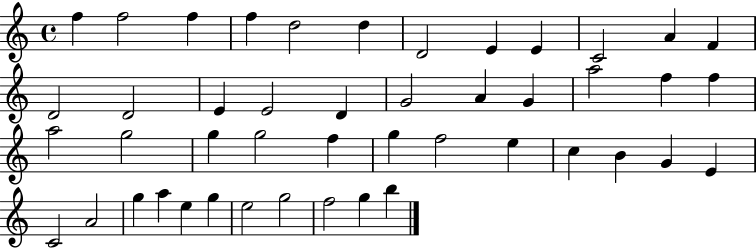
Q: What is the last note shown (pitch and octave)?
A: B5